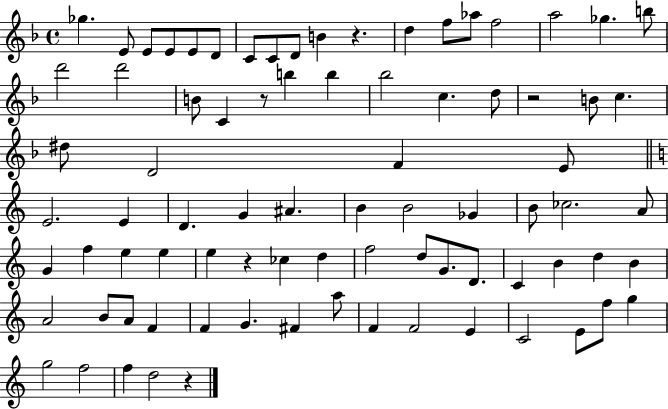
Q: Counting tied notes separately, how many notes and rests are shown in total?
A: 82